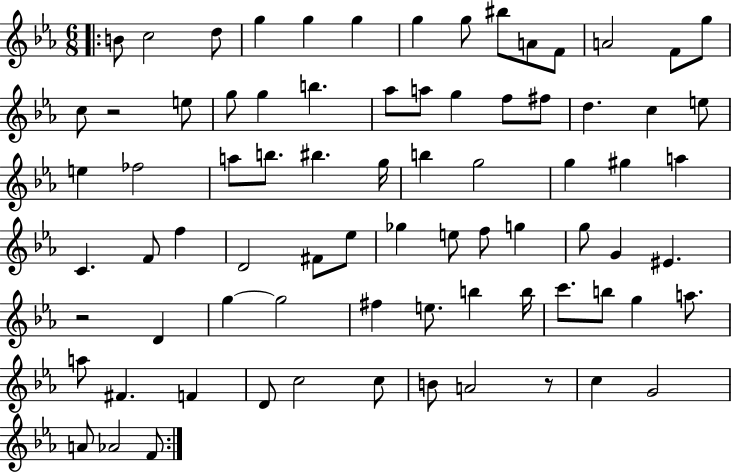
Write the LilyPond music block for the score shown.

{
  \clef treble
  \numericTimeSignature
  \time 6/8
  \key ees \major
  \repeat volta 2 { \bar ".|:" b'8 c''2 d''8 | g''4 g''4 g''4 | g''4 g''8 bis''8 a'8 f'8 | a'2 f'8 g''8 | \break c''8 r2 e''8 | g''8 g''4 b''4. | aes''8 a''8 g''4 f''8 fis''8 | d''4. c''4 e''8 | \break e''4 fes''2 | a''8 b''8. bis''4. g''16 | b''4 g''2 | g''4 gis''4 a''4 | \break c'4. f'8 f''4 | d'2 fis'8 ees''8 | ges''4 e''8 f''8 g''4 | g''8 g'4 eis'4. | \break r2 d'4 | g''4~ g''2 | fis''4 e''8. b''4 b''16 | c'''8. b''8 g''4 a''8. | \break a''8 fis'4. f'4 | d'8 c''2 c''8 | b'8 a'2 r8 | c''4 g'2 | \break a'8 aes'2 f'8 | }
}